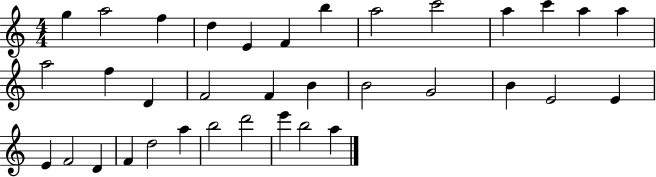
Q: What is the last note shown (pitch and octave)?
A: A5